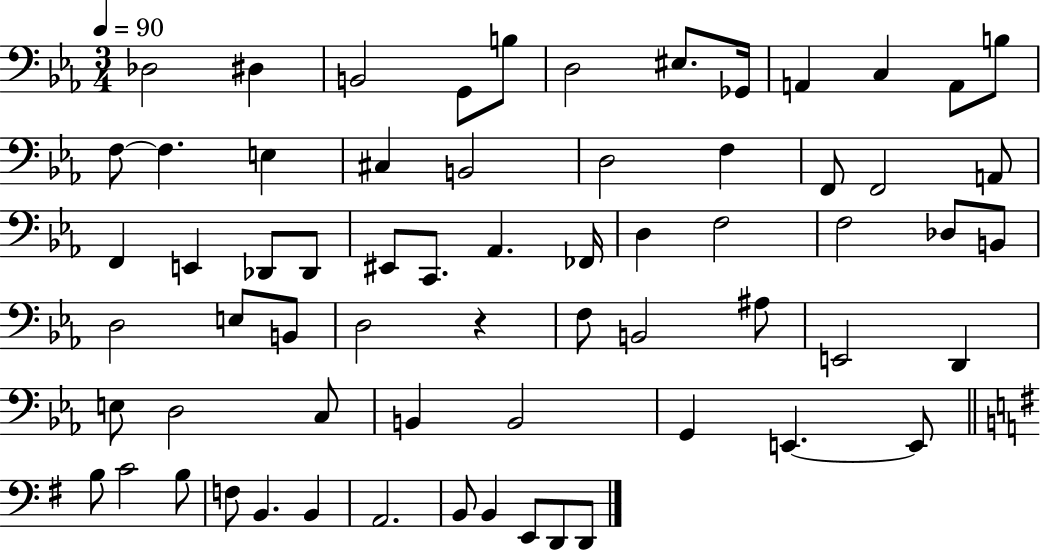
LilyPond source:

{
  \clef bass
  \numericTimeSignature
  \time 3/4
  \key ees \major
  \tempo 4 = 90
  des2 dis4 | b,2 g,8 b8 | d2 eis8. ges,16 | a,4 c4 a,8 b8 | \break f8~ f4. e4 | cis4 b,2 | d2 f4 | f,8 f,2 a,8 | \break f,4 e,4 des,8 des,8 | eis,8 c,8. aes,4. fes,16 | d4 f2 | f2 des8 b,8 | \break d2 e8 b,8 | d2 r4 | f8 b,2 ais8 | e,2 d,4 | \break e8 d2 c8 | b,4 b,2 | g,4 e,4.~ e,8 | \bar "||" \break \key g \major b8 c'2 b8 | f8 b,4. b,4 | a,2. | b,8 b,4 e,8 d,8 d,8 | \break \bar "|."
}